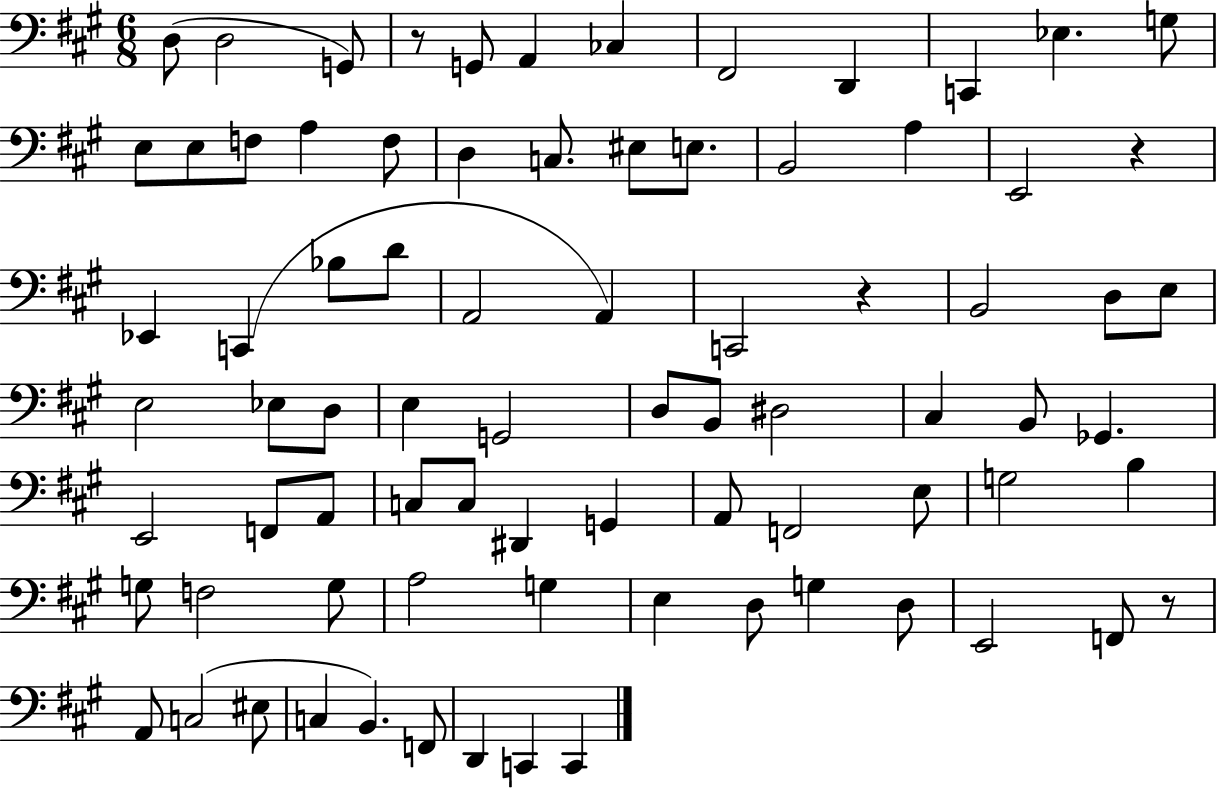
D3/e D3/h G2/e R/e G2/e A2/q Cb3/q F#2/h D2/q C2/q Eb3/q. G3/e E3/e E3/e F3/e A3/q F3/e D3/q C3/e. E#3/e E3/e. B2/h A3/q E2/h R/q Eb2/q C2/q Bb3/e D4/e A2/h A2/q C2/h R/q B2/h D3/e E3/e E3/h Eb3/e D3/e E3/q G2/h D3/e B2/e D#3/h C#3/q B2/e Gb2/q. E2/h F2/e A2/e C3/e C3/e D#2/q G2/q A2/e F2/h E3/e G3/h B3/q G3/e F3/h G3/e A3/h G3/q E3/q D3/e G3/q D3/e E2/h F2/e R/e A2/e C3/h E#3/e C3/q B2/q. F2/e D2/q C2/q C2/q